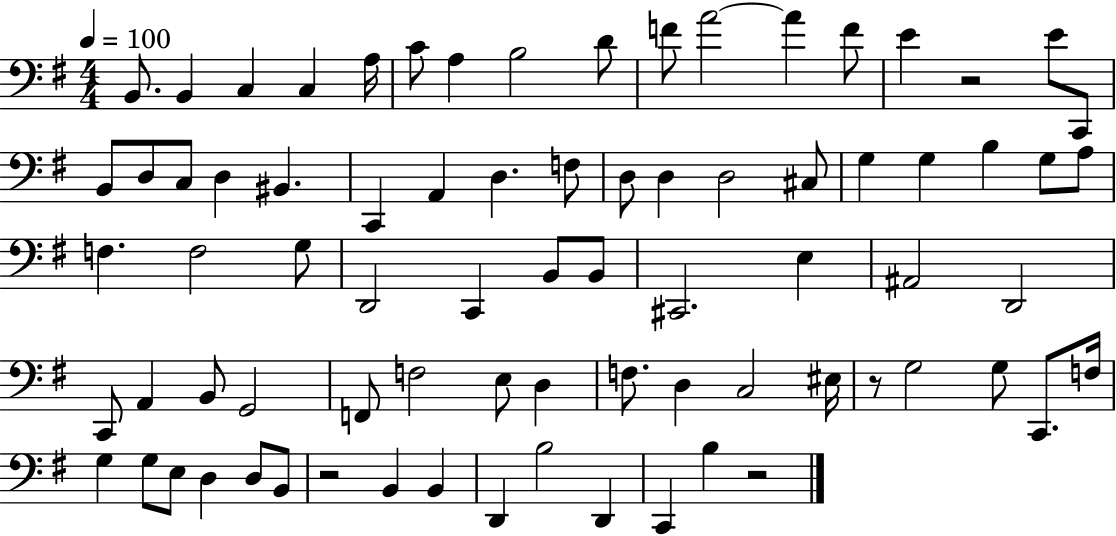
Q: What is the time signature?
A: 4/4